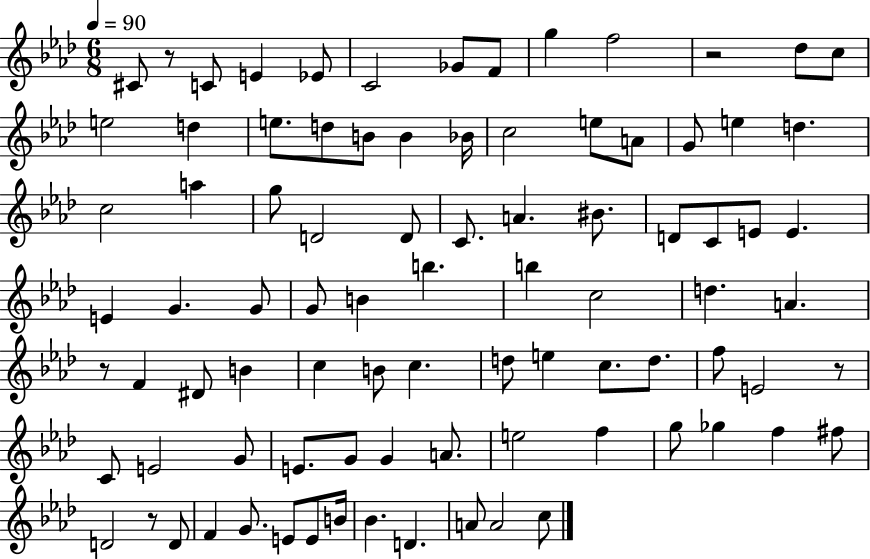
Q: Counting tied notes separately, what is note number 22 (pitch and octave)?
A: G4